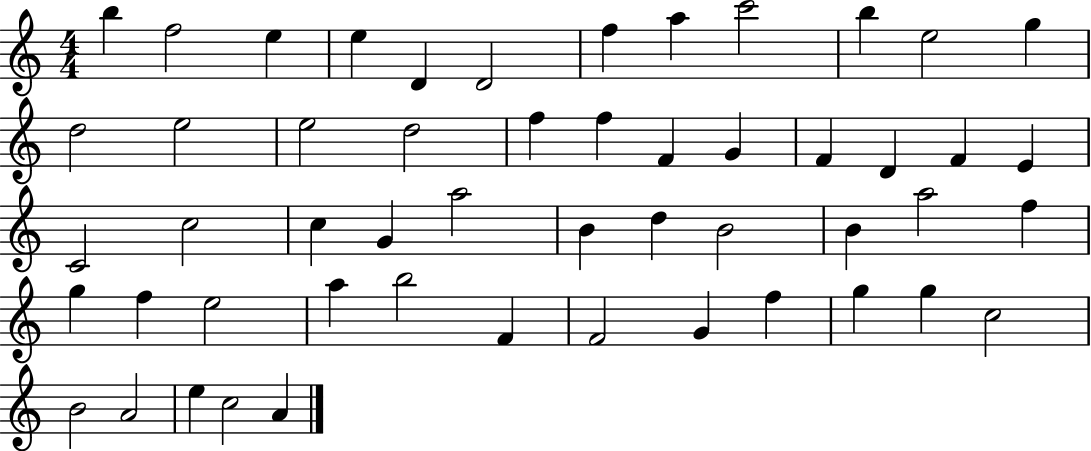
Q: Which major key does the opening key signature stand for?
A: C major